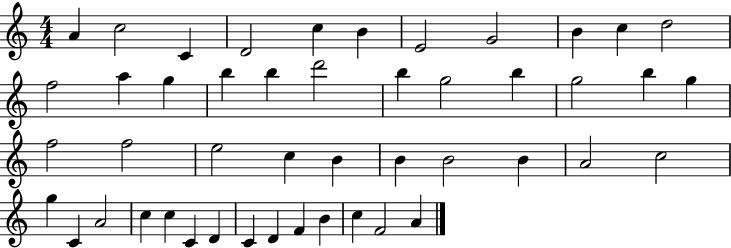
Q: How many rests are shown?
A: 0